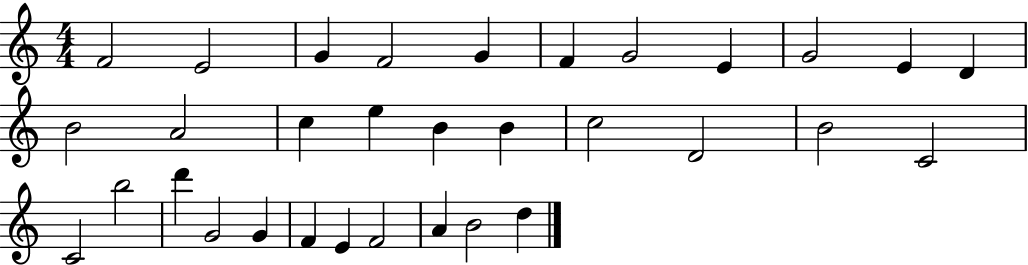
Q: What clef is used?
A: treble